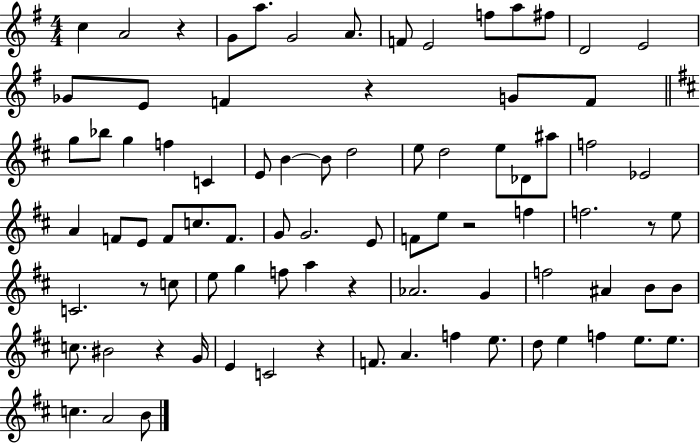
X:1
T:
M:4/4
L:1/8
K:G
c2 A4 z2 | G a3/2 G4 A3/2 | =F E4 =f a ^f | D4 E4 |
_G E =F2 z2 =G =F ||
K:Bm
g _b g2 =f2 =C2 | E B2- B d4 | e d4 e _D ^a | =f4 _E4 |
A2 =F E =F =c3/2 =F3/2 | G G6 E | =F e z4 =f2 | =f6 z e |
=C6 z =c | e g2 =f a2 z2 | _A6 G2 | =f4 ^A2 B B |
=c3/2 ^B4 z2 G/2 | E2 =C4 z2 | =F3/2 A3 =f2 e3/2 | d e2 =f2 e3/2 e3/2 |
=c3 A4 B |]